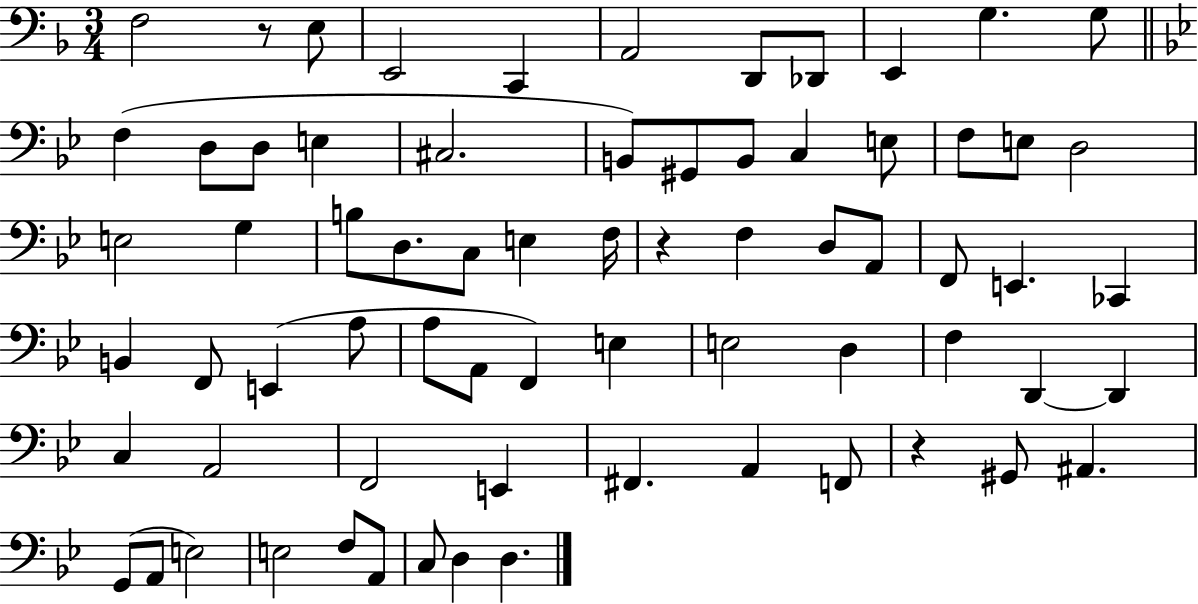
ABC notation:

X:1
T:
M:3/4
L:1/8
K:F clef=bass
F,4 z E, | E,,4 C,,2 | A,,4 D,, _D,, | E,,2 G,3 G, ||
K:Bb clef=bass
(F,2 D, D, =E,2 | ^C,6 | =B,,) ^G,, =B,, C,2 =E, | F, =E, D,4 |
=E,4 G,2 | =B, D,3/2 C, =E,2 F,/2 | z2 F,2 D, A,, | F,, =E,,3 _C,,2 |
=B,,2 F,, (=E,,2 A, | A, A,, F,,2) =E,2 | =E,4 D,2 | F,2 D,,2- D,,2 |
C,2 A,,4 | F,,4 =E,,2 | ^F,,3 A,,2 =F,, | z2 ^G,, ^A,,3 |
(G,, A,, =E,4) | =E,4 F, A,, | C, D,2 D,3 |]